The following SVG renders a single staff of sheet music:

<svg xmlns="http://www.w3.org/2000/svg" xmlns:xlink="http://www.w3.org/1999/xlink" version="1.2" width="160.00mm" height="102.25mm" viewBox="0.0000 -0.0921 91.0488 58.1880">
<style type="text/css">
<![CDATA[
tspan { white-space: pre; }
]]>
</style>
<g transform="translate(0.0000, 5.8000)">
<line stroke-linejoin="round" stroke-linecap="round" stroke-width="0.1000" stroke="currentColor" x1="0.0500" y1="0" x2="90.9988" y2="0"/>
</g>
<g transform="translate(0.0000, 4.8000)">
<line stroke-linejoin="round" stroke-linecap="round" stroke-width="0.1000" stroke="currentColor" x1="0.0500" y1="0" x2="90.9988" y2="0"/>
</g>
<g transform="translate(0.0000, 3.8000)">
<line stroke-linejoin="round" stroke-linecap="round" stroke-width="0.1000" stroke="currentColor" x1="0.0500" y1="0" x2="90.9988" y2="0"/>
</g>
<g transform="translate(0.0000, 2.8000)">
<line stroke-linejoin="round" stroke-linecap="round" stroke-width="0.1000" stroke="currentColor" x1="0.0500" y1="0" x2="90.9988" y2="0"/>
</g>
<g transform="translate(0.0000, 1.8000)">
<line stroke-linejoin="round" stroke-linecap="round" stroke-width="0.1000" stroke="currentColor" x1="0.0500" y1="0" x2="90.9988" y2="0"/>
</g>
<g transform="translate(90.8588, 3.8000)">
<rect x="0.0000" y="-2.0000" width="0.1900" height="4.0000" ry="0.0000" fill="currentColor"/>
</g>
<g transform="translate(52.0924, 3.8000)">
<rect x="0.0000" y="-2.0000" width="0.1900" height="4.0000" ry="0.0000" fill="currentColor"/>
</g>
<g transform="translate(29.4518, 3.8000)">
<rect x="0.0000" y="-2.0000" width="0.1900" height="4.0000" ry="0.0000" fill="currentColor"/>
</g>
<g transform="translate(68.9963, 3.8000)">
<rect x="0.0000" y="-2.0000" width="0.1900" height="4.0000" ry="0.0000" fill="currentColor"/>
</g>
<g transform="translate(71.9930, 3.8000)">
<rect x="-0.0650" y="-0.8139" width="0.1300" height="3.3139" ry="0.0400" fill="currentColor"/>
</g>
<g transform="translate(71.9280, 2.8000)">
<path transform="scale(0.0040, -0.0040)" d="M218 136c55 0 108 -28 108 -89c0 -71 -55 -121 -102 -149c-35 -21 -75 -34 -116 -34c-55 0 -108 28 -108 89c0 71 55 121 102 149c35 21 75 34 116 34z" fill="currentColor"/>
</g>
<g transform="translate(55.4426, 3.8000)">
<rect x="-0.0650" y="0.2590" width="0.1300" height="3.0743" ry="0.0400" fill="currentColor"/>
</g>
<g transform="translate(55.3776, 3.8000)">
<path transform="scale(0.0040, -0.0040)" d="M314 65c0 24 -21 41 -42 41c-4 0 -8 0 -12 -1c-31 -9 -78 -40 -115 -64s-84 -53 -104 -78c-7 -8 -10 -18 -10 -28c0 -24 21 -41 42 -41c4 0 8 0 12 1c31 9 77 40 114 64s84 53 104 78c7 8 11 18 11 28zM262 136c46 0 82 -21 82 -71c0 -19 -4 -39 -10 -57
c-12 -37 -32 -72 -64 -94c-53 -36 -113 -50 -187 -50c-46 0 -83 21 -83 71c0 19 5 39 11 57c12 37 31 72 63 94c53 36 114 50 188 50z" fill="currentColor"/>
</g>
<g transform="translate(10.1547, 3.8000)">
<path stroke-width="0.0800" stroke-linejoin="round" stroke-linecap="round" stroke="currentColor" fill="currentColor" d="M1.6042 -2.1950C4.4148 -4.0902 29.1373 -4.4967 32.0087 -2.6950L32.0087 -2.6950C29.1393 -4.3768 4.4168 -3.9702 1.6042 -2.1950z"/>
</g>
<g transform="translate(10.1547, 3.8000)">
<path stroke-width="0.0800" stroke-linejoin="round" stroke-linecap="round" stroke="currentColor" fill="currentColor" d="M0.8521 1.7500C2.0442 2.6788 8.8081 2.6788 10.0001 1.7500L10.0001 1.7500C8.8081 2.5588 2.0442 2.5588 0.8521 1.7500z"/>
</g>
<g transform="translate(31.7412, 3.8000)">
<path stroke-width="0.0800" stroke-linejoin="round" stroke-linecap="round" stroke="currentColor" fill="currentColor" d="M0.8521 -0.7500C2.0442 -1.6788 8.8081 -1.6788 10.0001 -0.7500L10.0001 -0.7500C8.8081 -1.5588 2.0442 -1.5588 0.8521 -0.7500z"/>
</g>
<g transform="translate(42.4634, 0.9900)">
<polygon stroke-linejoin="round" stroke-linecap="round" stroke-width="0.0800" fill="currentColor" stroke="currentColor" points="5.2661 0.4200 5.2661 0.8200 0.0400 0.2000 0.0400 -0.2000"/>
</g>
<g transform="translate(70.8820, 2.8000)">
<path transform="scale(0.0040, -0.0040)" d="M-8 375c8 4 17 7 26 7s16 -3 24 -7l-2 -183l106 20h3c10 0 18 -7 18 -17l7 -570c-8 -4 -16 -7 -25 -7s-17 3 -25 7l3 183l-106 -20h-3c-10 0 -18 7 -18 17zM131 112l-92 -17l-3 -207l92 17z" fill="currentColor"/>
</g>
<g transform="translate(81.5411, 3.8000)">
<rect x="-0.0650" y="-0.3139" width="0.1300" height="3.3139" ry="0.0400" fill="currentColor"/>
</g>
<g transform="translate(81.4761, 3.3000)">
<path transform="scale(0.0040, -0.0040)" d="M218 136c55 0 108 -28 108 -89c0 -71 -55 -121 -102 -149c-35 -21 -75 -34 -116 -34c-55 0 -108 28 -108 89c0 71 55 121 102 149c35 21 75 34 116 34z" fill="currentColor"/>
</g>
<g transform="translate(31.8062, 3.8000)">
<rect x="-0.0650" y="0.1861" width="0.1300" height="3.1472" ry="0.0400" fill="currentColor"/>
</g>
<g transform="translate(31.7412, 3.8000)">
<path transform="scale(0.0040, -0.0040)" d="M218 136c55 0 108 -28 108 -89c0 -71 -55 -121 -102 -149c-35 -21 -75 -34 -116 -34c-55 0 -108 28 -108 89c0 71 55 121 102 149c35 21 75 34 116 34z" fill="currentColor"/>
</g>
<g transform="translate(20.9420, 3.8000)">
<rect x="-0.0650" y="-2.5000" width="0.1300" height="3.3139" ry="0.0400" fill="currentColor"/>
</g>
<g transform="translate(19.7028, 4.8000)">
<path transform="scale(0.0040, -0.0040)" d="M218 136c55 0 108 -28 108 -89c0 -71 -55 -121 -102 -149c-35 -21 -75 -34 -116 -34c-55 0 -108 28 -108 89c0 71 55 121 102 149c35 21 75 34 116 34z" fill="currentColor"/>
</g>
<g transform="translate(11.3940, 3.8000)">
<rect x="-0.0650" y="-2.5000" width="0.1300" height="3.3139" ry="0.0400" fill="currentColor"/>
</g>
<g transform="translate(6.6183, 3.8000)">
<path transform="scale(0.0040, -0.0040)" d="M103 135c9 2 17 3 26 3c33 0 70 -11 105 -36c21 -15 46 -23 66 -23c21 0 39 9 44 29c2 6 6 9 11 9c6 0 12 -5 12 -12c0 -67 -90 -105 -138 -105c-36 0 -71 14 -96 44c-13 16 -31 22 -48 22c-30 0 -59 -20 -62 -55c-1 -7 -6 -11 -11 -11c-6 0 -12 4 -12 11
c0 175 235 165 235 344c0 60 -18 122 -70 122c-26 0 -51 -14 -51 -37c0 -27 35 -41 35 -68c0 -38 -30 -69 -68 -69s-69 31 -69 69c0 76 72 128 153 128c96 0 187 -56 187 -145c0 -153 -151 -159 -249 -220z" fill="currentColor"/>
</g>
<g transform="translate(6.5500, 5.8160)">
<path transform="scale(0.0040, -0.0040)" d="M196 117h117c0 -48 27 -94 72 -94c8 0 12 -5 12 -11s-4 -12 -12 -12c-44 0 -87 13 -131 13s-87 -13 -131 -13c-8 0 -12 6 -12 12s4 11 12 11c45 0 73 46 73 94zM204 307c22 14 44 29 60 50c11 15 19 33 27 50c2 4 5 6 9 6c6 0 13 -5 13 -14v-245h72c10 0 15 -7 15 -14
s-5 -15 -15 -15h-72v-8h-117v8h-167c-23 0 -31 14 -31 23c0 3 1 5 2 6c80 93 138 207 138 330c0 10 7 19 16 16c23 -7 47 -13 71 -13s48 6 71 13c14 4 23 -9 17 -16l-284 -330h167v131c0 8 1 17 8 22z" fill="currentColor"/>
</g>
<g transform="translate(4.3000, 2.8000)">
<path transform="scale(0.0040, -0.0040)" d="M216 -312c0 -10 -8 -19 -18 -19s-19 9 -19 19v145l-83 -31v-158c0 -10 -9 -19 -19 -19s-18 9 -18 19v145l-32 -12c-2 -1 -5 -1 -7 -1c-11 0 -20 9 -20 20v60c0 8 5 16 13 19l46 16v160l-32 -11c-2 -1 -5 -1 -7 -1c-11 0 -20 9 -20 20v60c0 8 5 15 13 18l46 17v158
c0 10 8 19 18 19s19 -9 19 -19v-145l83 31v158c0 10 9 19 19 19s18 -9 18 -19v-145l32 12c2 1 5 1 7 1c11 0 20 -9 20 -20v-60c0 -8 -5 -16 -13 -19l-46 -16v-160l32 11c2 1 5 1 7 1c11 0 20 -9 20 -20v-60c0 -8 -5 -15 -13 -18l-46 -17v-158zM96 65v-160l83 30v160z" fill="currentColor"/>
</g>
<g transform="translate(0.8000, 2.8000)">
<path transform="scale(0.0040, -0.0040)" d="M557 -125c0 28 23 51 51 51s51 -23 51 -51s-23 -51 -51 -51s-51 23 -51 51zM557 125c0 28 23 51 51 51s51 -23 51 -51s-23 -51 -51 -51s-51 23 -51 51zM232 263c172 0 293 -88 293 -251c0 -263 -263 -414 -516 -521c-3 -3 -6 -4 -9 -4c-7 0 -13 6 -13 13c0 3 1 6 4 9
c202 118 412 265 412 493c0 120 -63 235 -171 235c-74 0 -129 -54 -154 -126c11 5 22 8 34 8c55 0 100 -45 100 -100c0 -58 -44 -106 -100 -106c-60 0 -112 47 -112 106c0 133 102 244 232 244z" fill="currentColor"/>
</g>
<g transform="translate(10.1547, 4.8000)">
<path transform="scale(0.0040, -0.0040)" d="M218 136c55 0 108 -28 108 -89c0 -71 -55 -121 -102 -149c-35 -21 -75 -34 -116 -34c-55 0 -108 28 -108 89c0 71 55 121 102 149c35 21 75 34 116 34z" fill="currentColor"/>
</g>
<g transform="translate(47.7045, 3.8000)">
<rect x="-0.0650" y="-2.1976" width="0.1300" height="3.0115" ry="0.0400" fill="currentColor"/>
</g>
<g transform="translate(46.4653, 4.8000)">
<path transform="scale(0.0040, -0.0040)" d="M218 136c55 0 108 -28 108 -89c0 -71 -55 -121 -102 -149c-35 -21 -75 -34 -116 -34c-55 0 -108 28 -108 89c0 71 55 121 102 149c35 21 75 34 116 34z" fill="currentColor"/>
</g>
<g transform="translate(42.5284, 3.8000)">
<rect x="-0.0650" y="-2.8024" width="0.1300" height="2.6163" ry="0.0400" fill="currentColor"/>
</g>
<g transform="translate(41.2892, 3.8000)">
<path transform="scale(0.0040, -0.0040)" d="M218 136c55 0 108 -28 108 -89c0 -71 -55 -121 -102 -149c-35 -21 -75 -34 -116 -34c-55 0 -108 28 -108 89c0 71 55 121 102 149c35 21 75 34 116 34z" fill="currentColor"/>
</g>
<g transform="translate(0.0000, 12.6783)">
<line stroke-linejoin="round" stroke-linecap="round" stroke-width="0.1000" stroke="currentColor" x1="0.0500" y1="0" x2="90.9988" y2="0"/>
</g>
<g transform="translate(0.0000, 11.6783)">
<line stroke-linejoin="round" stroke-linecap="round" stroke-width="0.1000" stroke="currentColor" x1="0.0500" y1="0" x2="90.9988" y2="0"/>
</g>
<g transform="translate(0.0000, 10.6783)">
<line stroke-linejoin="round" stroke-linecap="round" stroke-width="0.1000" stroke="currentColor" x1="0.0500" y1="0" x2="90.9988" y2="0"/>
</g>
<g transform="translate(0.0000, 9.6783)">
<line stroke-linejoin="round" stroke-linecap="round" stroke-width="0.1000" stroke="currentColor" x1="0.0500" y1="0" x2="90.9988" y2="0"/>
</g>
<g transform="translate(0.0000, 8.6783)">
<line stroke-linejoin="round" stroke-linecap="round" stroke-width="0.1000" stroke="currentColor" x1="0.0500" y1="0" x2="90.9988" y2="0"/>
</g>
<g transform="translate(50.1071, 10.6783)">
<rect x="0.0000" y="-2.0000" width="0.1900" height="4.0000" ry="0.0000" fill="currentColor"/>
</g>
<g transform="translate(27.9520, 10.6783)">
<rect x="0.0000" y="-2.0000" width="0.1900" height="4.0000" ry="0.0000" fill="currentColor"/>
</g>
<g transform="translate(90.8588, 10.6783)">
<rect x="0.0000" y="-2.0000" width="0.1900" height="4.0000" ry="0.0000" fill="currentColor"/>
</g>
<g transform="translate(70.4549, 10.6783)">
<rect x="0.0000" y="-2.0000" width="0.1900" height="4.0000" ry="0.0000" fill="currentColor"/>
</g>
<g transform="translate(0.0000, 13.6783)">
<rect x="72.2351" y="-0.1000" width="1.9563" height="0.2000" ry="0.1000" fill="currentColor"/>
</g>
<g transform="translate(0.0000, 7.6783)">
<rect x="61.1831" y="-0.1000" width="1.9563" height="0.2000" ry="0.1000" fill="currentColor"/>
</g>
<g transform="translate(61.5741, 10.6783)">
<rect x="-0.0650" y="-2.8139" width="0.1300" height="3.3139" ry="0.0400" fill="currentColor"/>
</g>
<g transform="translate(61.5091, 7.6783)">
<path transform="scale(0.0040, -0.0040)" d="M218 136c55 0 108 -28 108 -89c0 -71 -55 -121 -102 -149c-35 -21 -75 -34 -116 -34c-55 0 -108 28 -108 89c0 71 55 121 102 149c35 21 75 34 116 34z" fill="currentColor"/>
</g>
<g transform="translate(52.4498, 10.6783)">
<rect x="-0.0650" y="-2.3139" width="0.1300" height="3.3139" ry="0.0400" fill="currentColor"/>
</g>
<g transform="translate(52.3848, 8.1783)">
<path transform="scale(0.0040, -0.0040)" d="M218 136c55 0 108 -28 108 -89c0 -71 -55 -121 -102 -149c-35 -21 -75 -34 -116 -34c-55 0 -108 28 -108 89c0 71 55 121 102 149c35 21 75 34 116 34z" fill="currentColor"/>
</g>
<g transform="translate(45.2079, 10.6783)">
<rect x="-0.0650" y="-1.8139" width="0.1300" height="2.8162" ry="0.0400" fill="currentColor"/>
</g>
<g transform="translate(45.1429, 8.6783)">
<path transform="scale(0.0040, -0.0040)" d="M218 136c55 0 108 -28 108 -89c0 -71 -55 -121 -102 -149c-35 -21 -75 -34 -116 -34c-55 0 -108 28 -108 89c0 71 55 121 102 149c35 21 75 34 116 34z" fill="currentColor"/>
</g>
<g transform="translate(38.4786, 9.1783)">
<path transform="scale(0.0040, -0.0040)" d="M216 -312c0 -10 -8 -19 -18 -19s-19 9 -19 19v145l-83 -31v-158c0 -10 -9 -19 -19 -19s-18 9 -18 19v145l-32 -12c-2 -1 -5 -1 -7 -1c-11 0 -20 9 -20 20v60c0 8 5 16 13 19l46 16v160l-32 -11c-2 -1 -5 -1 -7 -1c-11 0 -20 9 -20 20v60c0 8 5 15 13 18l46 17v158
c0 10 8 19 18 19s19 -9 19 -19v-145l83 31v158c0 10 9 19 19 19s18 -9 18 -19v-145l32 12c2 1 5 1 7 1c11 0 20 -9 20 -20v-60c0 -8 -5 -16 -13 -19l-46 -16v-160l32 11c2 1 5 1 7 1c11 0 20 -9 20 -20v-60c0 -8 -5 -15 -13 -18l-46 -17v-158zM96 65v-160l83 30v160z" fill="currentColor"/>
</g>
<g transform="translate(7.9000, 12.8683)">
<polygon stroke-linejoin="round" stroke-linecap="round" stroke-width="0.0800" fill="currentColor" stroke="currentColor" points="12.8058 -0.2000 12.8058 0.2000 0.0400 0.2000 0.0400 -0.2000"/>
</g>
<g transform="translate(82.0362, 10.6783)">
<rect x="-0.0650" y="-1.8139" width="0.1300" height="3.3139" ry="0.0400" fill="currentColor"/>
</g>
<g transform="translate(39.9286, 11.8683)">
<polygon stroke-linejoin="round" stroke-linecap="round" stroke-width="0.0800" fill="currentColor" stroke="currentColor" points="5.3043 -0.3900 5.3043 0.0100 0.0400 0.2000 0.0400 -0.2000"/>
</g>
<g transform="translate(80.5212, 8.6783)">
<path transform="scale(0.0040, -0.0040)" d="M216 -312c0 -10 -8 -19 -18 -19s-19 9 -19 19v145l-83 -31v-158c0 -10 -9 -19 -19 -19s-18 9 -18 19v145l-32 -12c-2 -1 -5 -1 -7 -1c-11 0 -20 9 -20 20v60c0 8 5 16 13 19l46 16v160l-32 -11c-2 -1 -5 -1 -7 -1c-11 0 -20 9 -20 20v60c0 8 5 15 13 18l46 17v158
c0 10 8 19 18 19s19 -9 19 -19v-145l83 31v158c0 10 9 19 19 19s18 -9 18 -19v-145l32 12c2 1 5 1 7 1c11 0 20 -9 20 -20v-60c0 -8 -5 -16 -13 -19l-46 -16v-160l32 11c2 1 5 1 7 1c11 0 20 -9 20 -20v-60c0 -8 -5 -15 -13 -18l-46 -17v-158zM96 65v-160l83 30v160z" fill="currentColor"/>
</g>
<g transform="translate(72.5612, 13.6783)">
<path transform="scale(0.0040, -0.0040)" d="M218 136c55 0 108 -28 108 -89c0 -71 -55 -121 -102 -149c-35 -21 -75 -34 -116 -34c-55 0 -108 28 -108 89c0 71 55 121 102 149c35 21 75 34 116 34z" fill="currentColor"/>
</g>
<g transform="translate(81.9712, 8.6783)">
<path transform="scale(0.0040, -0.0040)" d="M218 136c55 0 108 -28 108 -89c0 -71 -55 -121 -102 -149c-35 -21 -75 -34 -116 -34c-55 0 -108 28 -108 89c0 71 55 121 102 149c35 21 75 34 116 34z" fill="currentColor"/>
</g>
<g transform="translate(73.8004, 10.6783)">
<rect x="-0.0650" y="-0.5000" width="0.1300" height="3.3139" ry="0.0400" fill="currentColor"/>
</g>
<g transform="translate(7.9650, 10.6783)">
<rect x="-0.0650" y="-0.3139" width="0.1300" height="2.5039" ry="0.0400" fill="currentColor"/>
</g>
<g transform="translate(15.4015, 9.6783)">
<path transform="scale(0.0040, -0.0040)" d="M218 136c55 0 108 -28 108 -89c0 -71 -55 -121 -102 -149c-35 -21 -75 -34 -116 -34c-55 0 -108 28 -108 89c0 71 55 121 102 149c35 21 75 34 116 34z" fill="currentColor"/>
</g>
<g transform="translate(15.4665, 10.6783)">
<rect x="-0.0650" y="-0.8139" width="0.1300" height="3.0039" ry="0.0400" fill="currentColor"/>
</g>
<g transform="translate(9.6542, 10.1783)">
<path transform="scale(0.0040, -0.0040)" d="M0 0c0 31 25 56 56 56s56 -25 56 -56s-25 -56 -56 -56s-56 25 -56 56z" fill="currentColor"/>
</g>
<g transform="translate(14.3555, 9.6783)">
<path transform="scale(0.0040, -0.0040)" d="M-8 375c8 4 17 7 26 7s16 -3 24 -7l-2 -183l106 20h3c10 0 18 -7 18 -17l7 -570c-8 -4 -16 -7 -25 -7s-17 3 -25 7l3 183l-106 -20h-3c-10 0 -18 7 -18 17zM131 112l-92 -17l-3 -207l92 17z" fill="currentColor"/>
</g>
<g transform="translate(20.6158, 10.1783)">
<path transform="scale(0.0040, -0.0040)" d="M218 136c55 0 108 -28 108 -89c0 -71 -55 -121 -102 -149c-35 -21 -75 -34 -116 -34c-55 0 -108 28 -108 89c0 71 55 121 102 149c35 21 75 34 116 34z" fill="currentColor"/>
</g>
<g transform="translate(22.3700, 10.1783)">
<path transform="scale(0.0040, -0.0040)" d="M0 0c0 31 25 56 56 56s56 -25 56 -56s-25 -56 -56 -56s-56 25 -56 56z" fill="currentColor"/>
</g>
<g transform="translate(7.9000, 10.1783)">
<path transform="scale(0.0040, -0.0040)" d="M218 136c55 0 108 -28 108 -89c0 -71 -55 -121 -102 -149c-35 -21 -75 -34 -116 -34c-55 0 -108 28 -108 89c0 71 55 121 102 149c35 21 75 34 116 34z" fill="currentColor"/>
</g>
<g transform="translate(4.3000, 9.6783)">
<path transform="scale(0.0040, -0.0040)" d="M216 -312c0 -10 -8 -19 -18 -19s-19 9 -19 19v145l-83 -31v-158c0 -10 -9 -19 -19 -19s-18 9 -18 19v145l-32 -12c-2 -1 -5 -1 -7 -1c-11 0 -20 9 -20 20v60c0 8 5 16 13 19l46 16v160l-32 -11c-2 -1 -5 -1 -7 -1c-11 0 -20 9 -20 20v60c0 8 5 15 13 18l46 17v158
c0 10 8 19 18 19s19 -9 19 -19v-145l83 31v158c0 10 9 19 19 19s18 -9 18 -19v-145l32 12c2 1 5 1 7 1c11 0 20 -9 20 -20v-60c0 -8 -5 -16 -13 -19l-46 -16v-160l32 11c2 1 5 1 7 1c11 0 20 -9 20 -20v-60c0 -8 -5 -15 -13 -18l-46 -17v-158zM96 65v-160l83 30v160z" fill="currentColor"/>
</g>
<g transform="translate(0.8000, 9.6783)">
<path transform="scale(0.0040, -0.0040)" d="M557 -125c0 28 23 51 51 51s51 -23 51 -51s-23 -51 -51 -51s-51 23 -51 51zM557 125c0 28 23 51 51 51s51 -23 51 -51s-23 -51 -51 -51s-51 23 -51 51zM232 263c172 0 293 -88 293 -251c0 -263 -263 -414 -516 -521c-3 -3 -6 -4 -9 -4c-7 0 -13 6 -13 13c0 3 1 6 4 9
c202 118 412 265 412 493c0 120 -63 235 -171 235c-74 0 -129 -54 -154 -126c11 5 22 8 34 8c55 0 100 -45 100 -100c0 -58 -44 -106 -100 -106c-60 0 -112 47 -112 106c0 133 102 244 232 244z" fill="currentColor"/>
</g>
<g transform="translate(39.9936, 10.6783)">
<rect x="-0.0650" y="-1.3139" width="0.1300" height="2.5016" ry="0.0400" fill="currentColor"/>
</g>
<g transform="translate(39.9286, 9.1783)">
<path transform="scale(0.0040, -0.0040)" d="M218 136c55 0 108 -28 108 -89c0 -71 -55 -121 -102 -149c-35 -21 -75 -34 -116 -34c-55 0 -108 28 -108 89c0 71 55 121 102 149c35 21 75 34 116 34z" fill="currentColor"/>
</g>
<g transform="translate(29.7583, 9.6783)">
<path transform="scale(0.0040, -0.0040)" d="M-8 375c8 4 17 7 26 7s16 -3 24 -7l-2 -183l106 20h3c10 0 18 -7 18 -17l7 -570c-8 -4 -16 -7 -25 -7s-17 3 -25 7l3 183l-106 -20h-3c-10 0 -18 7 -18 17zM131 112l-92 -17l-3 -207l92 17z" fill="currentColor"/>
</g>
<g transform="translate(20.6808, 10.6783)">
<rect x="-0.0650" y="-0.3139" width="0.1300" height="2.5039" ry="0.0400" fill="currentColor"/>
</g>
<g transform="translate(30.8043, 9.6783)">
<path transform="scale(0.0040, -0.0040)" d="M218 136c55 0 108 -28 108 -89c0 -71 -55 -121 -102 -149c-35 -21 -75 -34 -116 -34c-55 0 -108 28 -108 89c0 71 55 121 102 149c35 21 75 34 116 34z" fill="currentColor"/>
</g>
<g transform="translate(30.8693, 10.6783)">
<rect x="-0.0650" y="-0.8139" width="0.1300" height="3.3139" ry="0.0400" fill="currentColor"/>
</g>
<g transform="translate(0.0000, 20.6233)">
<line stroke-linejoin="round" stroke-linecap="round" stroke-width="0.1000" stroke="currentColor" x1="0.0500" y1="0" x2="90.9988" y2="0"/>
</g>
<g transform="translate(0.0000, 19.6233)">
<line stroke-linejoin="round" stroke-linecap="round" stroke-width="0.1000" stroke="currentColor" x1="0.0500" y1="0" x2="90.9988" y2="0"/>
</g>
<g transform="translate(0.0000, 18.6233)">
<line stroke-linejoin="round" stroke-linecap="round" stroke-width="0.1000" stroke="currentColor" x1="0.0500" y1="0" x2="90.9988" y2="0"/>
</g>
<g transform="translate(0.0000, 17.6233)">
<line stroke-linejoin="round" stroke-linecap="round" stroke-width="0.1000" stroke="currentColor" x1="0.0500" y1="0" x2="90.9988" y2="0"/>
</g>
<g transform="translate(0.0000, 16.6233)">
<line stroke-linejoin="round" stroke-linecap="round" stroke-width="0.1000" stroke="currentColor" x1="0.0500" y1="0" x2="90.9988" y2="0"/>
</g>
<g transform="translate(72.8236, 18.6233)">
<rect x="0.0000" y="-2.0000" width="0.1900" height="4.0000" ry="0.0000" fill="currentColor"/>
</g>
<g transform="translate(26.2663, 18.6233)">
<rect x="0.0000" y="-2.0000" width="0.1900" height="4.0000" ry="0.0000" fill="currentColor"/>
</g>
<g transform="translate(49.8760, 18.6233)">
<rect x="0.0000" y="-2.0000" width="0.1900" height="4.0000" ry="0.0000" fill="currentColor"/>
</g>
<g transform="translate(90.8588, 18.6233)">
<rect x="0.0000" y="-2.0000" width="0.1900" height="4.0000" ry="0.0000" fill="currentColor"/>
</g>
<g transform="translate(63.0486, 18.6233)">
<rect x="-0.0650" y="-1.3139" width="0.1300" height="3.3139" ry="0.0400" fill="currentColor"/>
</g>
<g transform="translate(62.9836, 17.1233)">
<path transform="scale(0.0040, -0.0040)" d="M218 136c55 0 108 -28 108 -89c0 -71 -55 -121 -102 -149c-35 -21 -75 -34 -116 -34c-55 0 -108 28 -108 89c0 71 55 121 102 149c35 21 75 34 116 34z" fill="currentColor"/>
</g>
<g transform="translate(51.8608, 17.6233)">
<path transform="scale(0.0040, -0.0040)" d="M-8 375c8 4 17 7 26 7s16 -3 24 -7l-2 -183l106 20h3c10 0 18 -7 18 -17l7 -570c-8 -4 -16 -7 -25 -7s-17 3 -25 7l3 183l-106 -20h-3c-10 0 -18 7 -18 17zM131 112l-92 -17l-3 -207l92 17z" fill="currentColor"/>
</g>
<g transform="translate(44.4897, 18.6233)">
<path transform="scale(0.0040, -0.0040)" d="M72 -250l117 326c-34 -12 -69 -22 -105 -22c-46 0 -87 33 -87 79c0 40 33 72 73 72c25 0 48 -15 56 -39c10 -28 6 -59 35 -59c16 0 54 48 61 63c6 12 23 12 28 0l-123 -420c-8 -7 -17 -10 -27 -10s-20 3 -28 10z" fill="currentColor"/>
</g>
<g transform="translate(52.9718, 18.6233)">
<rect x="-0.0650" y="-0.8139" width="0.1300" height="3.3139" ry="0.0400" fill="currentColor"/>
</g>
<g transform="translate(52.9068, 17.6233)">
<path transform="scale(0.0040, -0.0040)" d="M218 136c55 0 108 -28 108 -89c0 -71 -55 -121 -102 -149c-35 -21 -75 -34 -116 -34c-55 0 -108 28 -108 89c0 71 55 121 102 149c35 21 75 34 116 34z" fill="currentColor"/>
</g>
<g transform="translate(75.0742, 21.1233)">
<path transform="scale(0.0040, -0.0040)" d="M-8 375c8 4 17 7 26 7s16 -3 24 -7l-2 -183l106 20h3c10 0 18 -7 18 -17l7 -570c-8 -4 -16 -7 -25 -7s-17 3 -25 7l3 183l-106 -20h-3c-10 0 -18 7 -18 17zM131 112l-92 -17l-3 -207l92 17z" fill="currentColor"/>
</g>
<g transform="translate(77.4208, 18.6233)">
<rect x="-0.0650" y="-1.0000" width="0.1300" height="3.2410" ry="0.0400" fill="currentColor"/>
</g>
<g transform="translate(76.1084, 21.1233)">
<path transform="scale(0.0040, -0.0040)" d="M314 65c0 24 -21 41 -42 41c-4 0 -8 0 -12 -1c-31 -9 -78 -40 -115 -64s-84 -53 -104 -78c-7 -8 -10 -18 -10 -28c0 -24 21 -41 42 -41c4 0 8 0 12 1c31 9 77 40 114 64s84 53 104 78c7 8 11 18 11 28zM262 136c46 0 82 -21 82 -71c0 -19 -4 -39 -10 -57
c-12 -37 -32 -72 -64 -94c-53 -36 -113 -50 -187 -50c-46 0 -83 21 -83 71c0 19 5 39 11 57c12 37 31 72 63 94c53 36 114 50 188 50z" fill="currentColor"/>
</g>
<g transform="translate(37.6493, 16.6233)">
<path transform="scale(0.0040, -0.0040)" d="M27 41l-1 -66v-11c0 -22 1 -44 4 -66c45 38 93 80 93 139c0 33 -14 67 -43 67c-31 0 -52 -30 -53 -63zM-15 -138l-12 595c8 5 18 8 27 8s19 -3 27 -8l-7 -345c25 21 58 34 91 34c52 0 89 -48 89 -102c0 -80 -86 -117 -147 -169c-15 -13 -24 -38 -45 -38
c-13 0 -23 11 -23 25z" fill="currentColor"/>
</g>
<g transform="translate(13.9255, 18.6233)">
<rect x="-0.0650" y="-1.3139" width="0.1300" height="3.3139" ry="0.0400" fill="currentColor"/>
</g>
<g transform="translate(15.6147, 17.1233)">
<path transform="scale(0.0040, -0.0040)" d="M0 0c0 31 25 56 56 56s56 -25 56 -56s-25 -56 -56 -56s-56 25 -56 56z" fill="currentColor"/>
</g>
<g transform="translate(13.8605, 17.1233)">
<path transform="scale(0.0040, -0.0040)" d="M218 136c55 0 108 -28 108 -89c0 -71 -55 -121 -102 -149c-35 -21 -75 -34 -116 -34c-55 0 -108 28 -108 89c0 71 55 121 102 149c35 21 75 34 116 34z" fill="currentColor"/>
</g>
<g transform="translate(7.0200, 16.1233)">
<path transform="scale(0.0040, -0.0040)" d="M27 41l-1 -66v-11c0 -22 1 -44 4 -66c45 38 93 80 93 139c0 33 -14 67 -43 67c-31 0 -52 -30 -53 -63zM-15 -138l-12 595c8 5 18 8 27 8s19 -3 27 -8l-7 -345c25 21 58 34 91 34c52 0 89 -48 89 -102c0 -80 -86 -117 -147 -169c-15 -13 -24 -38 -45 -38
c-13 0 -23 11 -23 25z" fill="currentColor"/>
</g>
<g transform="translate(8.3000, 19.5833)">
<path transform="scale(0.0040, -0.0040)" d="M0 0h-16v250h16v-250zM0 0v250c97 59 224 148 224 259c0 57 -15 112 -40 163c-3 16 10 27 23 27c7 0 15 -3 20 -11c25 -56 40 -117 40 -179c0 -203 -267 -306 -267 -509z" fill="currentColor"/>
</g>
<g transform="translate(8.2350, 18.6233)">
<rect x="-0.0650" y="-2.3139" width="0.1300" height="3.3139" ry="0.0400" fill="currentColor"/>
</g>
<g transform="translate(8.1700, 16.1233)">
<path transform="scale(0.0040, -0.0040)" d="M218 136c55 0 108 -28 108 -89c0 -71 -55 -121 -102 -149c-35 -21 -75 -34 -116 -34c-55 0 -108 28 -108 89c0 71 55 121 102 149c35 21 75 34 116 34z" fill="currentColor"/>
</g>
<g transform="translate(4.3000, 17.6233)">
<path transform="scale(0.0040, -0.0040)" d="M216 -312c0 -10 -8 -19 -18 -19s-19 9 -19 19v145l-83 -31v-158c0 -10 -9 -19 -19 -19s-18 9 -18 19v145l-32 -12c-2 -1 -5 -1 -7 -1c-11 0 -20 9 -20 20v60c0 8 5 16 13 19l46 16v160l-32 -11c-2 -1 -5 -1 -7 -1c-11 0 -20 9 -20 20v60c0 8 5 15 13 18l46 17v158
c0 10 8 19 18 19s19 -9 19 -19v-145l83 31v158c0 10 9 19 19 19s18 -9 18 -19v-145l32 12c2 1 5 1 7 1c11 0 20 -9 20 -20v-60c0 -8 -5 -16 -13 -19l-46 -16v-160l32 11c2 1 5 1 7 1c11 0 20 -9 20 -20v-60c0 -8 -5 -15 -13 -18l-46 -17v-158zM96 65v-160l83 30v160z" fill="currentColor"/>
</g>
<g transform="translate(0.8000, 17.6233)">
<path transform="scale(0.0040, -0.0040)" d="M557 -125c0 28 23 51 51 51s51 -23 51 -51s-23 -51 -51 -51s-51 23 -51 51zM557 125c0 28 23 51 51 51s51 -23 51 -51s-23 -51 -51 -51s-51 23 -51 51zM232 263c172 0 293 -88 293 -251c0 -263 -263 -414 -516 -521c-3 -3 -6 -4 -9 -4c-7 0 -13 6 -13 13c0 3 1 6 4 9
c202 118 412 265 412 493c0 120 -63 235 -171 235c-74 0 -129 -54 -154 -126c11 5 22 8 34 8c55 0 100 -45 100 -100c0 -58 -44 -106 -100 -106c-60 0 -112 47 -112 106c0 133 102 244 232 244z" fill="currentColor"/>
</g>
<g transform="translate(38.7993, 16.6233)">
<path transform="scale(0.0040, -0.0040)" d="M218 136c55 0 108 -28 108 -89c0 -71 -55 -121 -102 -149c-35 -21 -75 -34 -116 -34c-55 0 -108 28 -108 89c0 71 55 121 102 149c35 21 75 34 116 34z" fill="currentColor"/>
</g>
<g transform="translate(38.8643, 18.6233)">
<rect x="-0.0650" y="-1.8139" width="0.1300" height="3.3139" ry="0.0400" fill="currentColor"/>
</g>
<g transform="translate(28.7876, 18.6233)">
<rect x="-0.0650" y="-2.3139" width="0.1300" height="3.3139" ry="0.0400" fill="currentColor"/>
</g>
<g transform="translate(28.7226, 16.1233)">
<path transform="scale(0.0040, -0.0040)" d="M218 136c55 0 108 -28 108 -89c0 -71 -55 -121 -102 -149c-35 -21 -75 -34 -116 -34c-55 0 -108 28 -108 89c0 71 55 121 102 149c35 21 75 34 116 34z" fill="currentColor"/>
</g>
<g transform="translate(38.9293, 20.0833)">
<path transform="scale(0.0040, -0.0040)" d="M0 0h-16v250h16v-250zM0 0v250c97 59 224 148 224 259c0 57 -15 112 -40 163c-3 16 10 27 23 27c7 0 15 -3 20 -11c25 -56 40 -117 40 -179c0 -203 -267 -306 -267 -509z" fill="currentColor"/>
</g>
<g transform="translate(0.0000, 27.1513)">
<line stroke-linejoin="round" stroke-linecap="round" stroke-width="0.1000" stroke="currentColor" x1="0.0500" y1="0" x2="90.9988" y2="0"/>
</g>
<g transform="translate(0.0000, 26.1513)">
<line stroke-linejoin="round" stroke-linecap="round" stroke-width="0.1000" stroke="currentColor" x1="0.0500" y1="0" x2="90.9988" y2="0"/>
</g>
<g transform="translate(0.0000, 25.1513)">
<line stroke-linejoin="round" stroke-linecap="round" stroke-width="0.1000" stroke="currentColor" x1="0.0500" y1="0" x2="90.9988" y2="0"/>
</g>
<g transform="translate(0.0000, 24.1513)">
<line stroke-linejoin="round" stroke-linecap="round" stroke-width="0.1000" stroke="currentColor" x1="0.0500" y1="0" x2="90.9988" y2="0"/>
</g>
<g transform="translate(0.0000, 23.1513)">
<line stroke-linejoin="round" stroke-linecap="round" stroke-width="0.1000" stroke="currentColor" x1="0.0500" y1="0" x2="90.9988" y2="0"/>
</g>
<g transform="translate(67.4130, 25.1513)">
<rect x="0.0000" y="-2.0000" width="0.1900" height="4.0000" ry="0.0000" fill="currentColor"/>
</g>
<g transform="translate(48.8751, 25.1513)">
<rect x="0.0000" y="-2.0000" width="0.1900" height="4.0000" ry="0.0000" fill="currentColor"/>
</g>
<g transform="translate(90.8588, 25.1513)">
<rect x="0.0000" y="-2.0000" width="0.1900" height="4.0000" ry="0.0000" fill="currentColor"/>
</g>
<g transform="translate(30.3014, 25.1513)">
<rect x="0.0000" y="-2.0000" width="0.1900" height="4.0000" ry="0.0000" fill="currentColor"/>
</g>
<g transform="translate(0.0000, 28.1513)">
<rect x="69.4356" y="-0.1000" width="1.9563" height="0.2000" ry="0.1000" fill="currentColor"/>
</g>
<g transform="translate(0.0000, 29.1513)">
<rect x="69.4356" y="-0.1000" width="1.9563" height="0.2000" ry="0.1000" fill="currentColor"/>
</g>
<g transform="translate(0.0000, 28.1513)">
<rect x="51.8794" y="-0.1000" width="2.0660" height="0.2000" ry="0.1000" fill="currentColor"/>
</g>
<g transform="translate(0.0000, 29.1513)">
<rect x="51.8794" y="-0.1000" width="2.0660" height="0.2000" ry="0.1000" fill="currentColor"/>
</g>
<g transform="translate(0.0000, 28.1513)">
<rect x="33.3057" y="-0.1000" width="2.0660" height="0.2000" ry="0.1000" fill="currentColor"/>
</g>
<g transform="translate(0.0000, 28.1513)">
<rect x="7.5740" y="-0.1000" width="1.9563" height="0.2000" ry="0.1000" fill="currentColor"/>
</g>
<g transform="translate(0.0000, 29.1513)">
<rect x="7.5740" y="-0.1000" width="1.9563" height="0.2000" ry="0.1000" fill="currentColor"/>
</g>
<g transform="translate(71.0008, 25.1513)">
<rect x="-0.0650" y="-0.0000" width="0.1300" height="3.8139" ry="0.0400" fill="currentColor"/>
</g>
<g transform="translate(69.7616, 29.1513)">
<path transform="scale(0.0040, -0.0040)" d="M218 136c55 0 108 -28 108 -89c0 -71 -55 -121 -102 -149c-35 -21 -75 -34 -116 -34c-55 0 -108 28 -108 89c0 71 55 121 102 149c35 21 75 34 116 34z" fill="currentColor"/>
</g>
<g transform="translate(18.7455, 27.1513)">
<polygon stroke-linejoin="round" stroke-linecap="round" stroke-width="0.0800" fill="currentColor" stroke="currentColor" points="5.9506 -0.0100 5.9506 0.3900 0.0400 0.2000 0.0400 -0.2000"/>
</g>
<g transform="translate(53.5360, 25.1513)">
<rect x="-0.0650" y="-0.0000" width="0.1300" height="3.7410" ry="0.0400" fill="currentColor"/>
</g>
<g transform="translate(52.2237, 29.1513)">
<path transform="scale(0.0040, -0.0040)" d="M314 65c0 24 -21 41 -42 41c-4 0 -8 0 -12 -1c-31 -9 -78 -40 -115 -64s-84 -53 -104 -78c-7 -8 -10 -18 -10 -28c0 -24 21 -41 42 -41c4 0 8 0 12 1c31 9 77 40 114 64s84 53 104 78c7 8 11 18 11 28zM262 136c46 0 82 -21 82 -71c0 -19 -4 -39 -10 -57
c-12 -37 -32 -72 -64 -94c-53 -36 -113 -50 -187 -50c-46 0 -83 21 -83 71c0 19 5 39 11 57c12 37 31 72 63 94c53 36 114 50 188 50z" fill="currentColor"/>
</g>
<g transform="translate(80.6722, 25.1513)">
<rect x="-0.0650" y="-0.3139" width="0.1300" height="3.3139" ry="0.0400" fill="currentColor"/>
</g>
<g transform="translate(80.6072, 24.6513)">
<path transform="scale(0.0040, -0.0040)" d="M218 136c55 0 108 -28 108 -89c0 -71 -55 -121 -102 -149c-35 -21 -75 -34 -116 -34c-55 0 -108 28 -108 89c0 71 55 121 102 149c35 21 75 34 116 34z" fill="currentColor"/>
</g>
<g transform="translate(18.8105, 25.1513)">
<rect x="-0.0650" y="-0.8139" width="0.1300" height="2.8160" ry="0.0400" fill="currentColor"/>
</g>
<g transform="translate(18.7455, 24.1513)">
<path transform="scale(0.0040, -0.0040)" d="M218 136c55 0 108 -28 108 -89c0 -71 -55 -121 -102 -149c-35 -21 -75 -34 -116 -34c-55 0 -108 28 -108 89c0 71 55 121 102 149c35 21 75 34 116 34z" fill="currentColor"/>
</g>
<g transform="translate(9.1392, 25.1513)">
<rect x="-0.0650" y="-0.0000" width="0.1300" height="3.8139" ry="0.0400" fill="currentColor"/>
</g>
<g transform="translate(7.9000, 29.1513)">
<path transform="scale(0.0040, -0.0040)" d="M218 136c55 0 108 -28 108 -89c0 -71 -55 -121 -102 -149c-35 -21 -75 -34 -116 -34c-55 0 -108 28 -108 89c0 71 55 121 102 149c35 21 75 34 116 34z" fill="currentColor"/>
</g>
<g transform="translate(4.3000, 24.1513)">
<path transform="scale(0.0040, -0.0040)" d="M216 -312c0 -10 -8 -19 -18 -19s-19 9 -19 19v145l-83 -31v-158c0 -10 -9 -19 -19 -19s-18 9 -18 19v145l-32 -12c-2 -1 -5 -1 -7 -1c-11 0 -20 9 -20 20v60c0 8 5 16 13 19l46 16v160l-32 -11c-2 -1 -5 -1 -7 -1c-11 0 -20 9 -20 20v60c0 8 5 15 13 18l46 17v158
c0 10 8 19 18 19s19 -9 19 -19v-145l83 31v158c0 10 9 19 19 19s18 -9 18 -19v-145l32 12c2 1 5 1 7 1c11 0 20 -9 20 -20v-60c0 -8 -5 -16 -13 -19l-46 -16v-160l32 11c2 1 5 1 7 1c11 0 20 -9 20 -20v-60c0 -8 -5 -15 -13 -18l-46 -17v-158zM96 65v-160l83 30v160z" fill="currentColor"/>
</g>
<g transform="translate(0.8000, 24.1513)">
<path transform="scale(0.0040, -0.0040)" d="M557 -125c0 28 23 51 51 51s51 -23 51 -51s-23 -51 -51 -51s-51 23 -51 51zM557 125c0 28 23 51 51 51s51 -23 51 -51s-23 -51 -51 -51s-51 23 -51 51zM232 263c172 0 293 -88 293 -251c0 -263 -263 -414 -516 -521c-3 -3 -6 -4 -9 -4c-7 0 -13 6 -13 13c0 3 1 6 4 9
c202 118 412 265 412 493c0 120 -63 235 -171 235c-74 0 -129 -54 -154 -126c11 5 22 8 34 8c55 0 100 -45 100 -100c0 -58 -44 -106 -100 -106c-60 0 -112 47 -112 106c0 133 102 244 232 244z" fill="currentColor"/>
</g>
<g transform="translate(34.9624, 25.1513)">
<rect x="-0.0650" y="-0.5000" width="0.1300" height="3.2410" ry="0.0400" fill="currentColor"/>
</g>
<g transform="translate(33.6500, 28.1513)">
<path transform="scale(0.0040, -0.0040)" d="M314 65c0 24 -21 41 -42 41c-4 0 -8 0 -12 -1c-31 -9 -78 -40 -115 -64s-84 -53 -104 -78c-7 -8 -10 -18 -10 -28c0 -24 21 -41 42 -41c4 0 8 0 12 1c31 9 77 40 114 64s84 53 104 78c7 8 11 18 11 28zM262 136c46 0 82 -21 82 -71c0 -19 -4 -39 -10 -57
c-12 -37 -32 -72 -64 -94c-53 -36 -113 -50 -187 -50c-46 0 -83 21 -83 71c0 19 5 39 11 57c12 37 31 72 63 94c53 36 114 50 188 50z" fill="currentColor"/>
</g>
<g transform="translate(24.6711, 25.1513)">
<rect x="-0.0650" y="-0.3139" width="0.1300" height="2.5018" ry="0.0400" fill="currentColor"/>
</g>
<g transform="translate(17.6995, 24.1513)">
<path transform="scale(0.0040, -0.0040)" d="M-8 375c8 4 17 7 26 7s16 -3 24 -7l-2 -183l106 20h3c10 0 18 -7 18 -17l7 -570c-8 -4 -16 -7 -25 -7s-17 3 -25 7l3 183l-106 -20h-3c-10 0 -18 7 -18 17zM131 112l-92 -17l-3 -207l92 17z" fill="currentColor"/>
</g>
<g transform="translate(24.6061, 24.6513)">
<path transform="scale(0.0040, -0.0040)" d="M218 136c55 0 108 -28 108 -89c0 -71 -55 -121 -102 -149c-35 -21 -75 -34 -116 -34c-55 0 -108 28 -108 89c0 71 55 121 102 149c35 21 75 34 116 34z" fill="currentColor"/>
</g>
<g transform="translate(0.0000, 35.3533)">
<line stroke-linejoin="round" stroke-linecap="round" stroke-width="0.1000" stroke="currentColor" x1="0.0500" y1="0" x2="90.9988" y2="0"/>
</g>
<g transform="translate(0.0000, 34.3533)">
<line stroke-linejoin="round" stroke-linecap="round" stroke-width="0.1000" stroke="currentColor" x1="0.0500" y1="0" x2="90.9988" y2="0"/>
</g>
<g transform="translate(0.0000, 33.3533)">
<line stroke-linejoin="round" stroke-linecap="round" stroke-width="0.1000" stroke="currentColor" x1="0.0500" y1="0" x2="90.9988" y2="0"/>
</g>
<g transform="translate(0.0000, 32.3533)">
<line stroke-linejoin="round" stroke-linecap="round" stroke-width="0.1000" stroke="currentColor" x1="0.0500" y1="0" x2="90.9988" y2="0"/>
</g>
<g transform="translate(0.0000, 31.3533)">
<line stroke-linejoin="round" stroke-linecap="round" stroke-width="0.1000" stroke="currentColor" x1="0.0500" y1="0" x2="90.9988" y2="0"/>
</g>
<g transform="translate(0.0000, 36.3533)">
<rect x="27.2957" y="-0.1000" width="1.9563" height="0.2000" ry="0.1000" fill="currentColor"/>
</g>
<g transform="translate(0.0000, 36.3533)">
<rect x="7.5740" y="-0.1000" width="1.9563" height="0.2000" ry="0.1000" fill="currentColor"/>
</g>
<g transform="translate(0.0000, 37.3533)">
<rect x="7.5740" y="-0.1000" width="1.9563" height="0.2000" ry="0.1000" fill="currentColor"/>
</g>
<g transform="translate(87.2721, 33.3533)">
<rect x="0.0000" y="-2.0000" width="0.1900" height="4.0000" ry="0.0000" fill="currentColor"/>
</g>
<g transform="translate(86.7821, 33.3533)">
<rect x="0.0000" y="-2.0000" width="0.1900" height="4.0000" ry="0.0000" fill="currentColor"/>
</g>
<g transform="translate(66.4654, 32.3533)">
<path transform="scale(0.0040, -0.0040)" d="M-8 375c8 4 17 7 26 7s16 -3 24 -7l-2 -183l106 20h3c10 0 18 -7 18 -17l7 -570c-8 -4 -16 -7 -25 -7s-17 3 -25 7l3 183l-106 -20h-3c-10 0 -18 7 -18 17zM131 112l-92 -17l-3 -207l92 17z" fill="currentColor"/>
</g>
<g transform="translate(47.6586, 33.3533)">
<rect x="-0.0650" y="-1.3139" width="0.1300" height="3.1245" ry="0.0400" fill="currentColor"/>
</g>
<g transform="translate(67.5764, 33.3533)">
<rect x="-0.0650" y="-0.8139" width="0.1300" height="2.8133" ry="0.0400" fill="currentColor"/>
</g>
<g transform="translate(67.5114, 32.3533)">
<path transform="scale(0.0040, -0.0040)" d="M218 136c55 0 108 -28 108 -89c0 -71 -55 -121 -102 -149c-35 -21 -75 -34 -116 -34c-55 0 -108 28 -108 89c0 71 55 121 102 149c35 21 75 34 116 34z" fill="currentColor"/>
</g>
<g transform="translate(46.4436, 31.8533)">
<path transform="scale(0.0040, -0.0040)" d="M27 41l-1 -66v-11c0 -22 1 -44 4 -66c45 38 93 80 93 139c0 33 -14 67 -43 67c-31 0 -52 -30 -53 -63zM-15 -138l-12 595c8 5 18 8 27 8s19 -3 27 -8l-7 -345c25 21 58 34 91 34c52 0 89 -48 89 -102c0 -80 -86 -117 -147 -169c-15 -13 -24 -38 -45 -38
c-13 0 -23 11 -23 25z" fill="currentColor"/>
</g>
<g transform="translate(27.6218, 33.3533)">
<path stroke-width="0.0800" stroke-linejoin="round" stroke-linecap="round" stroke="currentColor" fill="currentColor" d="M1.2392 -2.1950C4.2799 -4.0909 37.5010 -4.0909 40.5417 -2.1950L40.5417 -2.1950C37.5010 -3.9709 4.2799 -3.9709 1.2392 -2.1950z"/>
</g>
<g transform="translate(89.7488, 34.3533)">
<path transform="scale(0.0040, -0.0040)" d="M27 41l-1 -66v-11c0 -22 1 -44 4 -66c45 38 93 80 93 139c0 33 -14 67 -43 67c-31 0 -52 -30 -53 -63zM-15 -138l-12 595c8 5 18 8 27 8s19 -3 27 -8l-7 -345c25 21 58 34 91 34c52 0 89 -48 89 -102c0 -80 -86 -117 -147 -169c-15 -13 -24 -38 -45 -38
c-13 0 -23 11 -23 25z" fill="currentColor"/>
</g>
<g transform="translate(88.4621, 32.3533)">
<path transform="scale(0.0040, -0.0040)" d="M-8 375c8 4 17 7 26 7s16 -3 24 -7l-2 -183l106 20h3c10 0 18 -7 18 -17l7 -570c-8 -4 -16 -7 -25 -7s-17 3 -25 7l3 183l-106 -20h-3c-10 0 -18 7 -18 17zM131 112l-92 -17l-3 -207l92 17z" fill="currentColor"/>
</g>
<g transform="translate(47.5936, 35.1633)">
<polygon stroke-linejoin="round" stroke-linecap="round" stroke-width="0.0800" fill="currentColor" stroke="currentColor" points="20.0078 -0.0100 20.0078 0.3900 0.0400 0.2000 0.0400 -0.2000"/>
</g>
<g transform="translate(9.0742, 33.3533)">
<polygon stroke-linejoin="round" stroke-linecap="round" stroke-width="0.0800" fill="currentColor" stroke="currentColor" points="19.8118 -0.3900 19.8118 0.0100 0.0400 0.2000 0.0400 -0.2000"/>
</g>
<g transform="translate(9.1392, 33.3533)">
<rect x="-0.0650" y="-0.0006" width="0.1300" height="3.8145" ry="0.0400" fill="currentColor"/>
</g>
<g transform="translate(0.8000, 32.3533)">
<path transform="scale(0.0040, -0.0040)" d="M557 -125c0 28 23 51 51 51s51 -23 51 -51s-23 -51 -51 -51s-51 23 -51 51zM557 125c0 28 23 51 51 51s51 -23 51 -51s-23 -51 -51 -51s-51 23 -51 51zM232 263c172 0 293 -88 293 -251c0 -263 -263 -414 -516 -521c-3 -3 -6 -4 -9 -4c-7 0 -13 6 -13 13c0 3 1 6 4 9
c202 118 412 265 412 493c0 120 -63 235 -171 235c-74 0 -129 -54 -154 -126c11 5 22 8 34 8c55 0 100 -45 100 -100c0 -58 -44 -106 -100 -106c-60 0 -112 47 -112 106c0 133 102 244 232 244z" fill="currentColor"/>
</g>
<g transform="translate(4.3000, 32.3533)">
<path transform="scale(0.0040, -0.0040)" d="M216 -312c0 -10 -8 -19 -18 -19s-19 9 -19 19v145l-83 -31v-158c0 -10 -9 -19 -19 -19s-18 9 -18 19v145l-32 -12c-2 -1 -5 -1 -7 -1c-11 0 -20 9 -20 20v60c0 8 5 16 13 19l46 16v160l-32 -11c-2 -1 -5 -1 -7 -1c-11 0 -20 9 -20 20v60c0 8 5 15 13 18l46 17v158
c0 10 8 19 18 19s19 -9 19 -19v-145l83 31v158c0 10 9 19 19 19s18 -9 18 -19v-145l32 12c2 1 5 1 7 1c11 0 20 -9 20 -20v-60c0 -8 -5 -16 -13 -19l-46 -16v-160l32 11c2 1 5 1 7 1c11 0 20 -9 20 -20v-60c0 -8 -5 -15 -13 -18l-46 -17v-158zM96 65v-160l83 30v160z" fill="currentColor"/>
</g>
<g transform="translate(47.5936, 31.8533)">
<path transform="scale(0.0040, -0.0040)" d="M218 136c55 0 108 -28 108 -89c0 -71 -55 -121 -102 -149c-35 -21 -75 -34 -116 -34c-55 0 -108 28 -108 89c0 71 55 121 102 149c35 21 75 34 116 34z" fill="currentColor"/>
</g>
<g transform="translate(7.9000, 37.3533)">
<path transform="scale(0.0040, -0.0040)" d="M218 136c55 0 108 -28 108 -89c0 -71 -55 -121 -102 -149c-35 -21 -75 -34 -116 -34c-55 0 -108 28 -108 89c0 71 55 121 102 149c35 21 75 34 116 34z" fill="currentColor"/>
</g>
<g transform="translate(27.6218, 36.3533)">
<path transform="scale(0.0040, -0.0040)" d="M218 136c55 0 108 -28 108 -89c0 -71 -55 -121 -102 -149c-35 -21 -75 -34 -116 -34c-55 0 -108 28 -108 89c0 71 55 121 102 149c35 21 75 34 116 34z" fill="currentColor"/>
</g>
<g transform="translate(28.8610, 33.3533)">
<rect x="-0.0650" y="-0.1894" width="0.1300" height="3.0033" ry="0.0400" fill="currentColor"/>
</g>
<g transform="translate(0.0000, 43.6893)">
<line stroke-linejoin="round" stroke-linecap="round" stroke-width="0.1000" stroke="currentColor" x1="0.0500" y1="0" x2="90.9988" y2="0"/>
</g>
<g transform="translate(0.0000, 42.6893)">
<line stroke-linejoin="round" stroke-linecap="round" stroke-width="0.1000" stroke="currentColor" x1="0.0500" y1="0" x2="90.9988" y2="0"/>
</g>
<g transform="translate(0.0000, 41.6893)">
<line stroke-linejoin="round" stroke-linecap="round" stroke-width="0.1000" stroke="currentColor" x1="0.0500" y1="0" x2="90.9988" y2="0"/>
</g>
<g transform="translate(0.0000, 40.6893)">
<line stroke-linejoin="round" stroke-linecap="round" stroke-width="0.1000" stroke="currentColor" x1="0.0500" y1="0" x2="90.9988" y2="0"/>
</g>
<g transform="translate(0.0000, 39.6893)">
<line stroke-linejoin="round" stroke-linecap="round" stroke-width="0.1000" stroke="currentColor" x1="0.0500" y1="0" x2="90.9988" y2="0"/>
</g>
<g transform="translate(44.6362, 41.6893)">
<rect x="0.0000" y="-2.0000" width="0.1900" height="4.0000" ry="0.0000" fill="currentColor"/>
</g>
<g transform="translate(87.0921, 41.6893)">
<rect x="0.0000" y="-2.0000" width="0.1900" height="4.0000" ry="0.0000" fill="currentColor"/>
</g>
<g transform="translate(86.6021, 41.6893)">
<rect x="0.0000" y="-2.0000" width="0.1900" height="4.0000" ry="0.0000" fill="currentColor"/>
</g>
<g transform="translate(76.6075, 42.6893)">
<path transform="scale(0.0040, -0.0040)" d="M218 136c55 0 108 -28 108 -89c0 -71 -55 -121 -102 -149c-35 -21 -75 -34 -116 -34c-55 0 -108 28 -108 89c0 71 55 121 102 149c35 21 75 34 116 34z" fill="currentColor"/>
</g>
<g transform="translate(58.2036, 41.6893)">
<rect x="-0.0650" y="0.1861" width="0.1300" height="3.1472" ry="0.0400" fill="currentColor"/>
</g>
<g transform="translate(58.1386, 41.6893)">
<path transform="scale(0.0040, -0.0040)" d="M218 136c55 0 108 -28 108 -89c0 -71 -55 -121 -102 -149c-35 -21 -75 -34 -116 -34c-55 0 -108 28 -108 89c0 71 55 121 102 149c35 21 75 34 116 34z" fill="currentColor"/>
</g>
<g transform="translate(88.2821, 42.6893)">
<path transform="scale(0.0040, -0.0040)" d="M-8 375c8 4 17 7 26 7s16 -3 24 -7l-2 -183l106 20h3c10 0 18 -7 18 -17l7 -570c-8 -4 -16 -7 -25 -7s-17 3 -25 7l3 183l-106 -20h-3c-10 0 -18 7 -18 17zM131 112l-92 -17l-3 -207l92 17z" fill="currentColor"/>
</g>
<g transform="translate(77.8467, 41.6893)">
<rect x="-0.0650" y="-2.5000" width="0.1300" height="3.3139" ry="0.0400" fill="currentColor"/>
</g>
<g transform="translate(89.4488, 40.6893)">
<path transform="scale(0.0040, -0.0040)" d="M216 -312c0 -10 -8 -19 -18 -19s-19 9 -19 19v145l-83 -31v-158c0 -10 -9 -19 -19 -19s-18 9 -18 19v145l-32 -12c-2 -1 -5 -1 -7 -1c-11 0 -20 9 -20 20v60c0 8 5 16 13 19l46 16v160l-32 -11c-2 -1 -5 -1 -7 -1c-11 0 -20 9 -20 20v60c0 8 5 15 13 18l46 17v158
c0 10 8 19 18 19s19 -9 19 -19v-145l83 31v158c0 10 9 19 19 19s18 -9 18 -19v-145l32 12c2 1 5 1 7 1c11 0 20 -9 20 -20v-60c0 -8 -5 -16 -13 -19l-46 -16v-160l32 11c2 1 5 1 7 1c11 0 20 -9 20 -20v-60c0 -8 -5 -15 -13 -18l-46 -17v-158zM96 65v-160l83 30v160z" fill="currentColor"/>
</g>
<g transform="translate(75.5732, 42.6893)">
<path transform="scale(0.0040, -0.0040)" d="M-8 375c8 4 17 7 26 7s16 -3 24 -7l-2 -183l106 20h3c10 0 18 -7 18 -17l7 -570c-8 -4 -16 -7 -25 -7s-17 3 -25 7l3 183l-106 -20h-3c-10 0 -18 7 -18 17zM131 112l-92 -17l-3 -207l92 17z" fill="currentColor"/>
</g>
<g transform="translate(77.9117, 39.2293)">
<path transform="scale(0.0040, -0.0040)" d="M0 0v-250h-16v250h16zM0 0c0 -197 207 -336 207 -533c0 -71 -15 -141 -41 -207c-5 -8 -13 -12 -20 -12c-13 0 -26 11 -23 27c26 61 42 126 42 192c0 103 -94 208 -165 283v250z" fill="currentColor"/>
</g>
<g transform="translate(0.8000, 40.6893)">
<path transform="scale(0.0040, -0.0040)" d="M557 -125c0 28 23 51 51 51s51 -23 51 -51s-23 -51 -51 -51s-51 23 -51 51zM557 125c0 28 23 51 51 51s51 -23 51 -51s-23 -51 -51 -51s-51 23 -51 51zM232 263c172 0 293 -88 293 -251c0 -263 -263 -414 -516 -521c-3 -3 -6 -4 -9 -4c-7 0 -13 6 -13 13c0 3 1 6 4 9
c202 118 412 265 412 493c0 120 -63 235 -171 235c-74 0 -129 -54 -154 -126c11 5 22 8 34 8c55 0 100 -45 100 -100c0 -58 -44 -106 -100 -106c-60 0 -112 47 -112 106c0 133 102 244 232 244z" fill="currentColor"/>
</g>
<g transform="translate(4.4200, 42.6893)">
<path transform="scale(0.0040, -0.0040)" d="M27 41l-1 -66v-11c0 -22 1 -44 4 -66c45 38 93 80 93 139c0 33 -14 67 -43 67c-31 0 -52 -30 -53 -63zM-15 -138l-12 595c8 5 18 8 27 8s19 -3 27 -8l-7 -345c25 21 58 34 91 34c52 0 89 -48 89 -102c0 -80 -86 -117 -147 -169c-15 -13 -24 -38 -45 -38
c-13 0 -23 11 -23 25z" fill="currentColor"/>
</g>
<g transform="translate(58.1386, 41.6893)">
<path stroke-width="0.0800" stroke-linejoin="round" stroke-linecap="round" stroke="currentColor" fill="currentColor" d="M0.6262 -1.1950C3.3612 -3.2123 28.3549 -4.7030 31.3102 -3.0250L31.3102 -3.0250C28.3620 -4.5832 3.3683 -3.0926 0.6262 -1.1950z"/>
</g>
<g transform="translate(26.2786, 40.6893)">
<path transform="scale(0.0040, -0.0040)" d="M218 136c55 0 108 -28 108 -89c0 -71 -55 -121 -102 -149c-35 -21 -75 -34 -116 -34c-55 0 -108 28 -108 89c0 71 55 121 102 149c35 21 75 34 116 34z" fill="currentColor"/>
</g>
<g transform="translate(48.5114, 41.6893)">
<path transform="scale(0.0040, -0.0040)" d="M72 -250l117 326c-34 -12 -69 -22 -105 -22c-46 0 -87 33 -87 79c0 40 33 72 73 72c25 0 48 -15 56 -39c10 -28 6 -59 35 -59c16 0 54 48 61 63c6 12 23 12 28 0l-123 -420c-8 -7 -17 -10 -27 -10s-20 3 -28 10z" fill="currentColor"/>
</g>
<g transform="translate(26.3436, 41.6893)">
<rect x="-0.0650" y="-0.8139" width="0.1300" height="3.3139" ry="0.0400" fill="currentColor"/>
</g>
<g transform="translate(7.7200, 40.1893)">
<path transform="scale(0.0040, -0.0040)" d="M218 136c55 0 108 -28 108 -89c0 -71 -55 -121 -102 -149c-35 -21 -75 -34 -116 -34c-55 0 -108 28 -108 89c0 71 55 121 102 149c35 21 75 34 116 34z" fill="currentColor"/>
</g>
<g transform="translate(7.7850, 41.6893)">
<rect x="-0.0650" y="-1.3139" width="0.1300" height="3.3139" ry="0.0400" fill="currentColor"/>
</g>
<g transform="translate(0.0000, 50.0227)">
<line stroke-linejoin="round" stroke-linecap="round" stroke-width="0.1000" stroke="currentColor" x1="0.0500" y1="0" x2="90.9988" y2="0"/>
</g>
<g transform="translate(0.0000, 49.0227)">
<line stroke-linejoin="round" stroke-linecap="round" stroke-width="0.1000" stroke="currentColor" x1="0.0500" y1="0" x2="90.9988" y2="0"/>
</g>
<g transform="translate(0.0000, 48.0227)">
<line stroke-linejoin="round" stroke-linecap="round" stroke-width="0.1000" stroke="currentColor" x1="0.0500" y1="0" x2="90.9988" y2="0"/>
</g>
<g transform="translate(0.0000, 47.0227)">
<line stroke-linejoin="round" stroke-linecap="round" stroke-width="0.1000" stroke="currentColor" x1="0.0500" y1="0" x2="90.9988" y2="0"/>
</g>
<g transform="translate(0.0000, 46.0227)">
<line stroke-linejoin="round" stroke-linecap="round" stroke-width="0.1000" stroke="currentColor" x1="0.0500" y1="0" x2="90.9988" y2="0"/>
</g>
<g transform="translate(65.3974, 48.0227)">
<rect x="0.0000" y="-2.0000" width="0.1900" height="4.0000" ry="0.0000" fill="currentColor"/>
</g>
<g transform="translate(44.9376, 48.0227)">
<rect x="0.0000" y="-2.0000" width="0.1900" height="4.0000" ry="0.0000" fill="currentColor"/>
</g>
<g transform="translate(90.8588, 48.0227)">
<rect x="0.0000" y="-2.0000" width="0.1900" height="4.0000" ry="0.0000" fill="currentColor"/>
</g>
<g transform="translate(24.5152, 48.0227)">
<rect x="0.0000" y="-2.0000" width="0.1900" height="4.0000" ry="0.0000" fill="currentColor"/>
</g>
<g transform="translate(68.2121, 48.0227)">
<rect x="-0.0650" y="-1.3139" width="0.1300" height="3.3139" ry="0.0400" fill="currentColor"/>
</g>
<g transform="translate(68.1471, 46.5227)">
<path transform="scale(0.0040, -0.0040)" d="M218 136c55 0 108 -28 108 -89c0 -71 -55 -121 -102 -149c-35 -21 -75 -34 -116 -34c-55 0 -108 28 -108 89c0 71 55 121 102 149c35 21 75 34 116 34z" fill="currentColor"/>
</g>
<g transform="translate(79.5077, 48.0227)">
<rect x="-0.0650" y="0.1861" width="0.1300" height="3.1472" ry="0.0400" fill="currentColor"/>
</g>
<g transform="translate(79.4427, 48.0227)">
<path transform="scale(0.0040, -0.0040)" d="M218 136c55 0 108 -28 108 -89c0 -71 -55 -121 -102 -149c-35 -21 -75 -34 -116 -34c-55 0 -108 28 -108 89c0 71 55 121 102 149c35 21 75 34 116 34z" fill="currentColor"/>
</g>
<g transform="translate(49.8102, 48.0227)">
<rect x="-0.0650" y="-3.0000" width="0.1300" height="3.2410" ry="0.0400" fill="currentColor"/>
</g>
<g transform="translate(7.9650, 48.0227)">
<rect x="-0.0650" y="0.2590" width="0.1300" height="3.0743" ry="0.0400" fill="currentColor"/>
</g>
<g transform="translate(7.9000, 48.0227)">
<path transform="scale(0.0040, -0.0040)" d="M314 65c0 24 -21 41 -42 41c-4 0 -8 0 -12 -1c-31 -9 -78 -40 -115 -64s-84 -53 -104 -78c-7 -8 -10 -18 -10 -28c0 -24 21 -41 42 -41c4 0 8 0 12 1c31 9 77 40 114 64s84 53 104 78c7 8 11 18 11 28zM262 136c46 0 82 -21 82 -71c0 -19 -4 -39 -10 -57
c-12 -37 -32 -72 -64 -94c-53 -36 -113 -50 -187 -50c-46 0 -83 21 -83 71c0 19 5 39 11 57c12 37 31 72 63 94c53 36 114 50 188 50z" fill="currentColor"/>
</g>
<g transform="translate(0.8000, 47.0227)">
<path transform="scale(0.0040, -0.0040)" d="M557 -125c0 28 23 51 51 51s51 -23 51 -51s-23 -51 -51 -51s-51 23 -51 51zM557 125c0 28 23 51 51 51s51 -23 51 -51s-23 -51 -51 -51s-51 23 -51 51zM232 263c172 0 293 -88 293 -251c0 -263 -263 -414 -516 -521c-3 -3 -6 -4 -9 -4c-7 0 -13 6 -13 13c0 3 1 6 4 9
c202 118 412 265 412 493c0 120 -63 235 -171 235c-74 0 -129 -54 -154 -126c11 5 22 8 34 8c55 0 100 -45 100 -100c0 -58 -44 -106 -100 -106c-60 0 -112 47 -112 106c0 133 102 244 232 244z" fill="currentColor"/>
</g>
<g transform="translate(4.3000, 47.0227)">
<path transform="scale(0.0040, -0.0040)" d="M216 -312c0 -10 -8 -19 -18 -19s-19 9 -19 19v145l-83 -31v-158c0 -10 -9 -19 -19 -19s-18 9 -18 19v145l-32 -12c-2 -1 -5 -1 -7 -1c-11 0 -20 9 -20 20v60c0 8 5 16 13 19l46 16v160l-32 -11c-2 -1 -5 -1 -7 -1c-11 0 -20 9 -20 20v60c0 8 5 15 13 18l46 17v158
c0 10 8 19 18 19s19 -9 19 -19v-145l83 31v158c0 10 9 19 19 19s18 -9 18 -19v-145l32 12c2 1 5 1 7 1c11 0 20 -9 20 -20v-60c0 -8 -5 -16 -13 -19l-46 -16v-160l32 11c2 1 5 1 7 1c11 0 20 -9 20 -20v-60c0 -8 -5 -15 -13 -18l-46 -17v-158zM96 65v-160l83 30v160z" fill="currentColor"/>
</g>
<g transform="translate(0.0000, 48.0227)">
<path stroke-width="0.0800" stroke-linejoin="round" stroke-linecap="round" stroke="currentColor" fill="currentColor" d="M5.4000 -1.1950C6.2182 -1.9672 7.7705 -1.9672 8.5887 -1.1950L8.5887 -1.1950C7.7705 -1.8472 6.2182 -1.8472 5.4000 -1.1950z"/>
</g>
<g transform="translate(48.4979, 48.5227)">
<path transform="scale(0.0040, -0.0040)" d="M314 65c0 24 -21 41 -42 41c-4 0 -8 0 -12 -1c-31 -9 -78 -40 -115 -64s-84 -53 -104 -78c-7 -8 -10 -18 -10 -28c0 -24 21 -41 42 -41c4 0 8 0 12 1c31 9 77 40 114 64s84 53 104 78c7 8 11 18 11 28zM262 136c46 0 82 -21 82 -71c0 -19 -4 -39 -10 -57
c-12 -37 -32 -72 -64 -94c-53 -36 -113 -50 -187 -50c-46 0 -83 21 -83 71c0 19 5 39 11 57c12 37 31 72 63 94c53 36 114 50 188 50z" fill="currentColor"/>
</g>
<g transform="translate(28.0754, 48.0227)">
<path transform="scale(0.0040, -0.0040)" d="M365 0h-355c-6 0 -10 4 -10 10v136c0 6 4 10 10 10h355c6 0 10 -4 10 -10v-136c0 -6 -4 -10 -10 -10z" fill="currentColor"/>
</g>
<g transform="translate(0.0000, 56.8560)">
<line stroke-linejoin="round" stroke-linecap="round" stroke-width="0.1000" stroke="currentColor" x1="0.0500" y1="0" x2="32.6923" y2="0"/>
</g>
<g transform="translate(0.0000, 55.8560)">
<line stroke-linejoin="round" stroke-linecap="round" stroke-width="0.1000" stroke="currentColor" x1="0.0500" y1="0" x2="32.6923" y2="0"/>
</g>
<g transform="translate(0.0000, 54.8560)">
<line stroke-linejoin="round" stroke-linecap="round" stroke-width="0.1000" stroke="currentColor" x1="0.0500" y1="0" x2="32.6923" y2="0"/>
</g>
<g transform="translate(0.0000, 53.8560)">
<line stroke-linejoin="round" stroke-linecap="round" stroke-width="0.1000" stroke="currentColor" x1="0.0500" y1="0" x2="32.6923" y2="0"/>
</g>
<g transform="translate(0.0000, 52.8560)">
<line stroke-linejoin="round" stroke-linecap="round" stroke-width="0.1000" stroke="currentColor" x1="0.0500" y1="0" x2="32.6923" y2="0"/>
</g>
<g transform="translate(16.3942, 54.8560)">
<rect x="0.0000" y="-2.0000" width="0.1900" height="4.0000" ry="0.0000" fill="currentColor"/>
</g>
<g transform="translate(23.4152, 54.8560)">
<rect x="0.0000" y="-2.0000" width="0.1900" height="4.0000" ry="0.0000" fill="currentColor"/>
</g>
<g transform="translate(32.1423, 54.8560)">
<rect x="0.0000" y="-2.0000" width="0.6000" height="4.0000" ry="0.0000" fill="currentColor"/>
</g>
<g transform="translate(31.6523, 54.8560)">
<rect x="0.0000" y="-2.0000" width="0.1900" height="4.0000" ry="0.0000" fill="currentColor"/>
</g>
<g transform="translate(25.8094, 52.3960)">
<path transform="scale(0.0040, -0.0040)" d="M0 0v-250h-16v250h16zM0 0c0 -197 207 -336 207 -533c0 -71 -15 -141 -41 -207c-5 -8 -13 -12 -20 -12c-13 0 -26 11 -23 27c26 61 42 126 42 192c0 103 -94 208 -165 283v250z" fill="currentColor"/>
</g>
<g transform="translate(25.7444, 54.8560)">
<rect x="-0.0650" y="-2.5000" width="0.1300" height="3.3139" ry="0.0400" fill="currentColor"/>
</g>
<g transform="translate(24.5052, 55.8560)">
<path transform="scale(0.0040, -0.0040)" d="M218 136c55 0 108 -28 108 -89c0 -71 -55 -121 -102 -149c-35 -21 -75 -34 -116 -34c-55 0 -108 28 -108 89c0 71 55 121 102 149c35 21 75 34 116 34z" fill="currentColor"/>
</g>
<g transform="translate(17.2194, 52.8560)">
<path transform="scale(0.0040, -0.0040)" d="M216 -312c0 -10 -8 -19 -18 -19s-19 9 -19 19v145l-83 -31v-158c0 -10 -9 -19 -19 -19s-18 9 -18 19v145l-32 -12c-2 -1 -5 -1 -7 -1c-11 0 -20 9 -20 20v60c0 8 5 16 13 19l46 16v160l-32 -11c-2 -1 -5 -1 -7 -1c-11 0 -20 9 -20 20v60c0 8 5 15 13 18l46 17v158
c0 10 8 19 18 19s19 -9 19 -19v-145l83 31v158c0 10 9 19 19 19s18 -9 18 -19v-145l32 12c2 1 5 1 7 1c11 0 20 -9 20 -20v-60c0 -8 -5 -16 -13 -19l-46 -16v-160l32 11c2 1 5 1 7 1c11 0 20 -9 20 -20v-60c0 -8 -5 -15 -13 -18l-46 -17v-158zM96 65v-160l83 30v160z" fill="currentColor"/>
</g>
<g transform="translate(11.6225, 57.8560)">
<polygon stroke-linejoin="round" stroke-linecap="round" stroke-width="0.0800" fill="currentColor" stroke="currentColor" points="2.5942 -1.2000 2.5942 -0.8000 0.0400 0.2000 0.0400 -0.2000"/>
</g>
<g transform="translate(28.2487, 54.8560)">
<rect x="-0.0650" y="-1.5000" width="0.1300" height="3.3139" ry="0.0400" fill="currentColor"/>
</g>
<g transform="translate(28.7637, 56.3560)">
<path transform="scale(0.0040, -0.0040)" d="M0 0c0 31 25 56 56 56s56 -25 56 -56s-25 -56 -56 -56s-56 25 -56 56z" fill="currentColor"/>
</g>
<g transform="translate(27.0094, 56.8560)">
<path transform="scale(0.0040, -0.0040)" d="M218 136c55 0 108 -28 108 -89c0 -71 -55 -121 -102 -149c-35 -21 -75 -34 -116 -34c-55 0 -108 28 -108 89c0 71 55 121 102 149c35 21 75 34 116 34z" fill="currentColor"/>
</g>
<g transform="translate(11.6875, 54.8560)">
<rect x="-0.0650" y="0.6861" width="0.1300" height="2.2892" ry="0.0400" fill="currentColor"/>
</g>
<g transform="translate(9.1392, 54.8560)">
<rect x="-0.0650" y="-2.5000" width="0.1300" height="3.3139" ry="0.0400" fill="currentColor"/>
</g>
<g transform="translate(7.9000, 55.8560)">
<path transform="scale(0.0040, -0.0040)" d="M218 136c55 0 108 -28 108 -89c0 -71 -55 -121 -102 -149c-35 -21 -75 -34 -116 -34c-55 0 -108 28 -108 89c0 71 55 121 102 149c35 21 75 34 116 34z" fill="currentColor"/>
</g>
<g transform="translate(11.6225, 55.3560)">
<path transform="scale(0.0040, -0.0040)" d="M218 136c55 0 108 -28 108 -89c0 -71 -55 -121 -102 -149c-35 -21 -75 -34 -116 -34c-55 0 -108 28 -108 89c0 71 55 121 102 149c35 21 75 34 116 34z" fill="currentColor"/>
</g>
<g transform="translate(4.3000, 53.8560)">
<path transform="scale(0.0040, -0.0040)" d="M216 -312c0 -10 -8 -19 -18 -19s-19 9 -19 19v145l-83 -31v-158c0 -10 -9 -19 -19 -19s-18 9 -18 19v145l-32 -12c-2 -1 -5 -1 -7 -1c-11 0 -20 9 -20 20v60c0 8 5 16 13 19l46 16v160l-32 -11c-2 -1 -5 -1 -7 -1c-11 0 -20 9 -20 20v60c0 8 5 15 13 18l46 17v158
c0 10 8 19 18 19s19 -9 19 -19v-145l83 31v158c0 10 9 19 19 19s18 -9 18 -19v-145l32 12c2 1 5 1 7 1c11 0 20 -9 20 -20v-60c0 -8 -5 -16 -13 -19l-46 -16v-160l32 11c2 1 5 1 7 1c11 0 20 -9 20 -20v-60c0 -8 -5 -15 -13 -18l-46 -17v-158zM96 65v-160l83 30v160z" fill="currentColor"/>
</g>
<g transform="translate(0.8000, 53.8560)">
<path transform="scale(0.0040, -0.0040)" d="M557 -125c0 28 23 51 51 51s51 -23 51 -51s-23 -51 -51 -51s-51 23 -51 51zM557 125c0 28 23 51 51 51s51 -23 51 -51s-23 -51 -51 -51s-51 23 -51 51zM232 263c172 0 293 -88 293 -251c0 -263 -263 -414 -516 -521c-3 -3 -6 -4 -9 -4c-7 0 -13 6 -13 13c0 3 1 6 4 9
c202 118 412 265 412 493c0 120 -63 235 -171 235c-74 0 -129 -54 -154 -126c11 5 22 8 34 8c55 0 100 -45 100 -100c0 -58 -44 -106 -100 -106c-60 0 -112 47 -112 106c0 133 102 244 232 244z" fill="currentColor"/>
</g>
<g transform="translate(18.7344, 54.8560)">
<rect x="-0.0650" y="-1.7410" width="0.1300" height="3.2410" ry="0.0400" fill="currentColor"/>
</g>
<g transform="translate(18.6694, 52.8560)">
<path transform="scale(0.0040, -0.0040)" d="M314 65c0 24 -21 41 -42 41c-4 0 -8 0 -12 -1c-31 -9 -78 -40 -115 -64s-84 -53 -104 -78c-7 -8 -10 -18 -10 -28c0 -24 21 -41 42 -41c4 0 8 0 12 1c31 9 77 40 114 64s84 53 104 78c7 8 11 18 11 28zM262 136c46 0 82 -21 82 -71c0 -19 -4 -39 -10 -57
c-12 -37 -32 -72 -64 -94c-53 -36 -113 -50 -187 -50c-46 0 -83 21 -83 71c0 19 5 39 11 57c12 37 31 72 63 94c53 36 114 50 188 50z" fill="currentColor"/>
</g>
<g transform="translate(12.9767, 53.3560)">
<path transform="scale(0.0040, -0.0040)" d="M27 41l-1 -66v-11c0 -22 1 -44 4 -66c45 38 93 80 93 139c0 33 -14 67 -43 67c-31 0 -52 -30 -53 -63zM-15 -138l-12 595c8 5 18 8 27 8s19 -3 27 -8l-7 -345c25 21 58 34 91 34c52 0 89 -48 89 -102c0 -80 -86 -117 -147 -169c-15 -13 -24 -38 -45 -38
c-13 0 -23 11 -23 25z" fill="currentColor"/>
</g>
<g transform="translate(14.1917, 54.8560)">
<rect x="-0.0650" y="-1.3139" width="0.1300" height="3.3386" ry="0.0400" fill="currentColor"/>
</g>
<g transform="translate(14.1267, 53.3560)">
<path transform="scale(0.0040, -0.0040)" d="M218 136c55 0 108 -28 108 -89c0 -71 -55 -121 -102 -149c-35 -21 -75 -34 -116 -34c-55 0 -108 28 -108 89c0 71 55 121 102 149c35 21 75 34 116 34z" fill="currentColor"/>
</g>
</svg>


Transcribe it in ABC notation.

X:1
T:
M:2/4
L:1/8
K:G clef=bass
(B,,2- B,,2 | D,2- D,) B,, | D,4 | =F,2 E,2 |
E,3/2 =F, E,3/2 | =F,2 ^G, A, | B,2 C2 | E,,2 ^A,2 |
_B, G,3 | B,2 _A, z | =F,2 G,2 | =F,,4 |
C,,2 =F, E, | E,,4 | C,,4 | C,,2 E,2 |
C,, (E,, _G, =F,) ||
K:F clef=bass
G,2 F,2 | z (D,2 =B,, ||
K:G clef=bass
D,4) | z4 | C,4 | G,2 D,2 |
B,,2 C, _G, | ^A,4 | B,, G,,3 |]